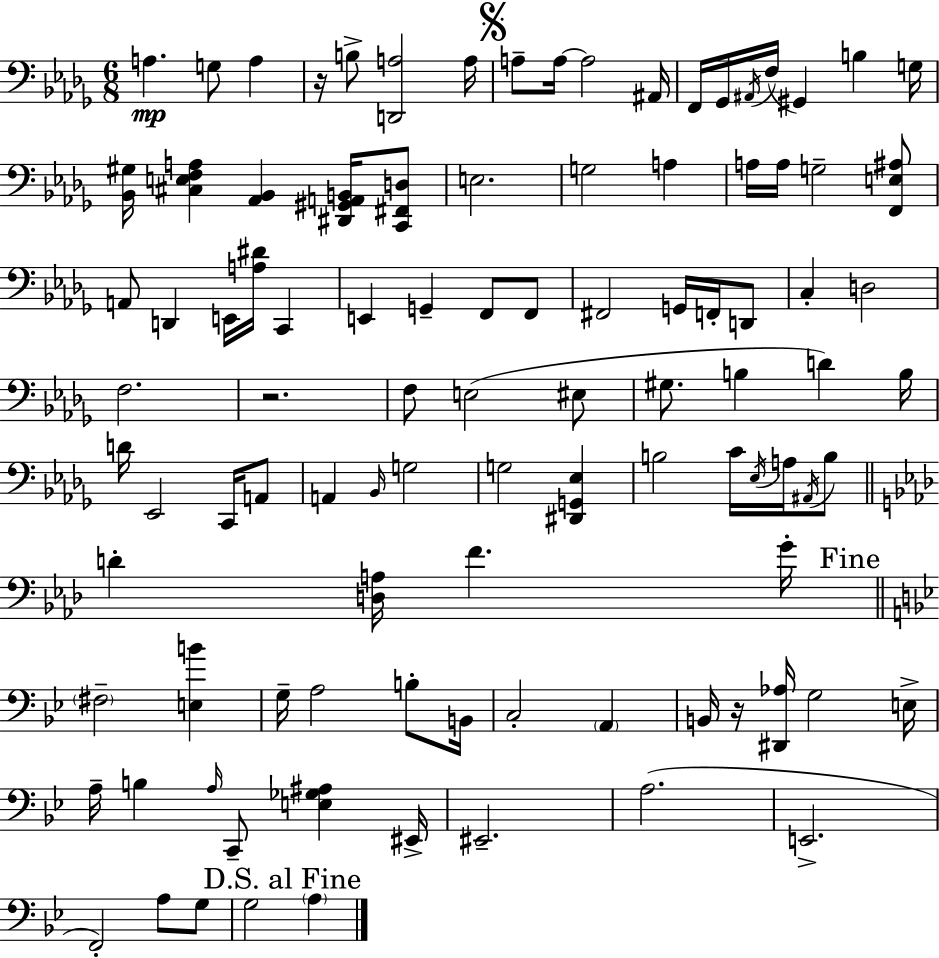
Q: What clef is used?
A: bass